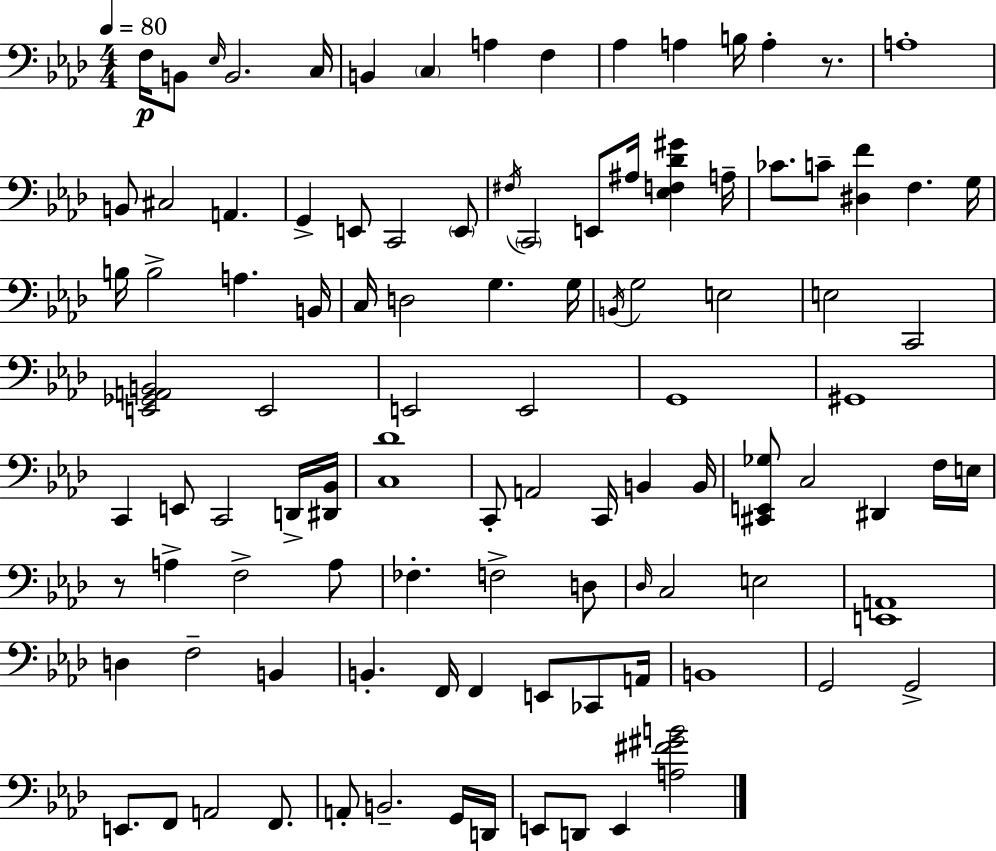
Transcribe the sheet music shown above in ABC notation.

X:1
T:
M:4/4
L:1/8
Q:1/4=80
K:Fm clef=bass
!p!F,/2 =B,, {E,/2} =B,,6 C,/2 | =B,,2 C,2 =A,2 F,2 | A,2 =A,2 =B,/2 .=A,2 z3/2 | .=A,8 |
=B,, ^C,4 =A,,3 | !accent!G,,2 =E,, C,,4 =E,, | {/^F,/2} C,,4 =E,, ^A,/2 [_E,=F,D^G]2 !tenuto!=A,/2 | _C3/2 !tenuto!=C [^D,F]2 F,3 G,/2 |
=B,/2 !accent!=B,4 =A,3 =B,,/2 | C,/2 =D,4 G,3 G,/2 | {/=B,,/2} G,4 =E,4 | =E,4 C,,4 |
[=E,,_G,,=A,,=B,,]4 =E,,4 | =E,,4 =E,,4 | G,,8 | ^G,,8 |
C,,2 =E,, C,,4 !accent!=D,,/2 [^D,,B,,]/2 | [C,D]8 | .C,, =A,,4 C,,/2 =B,,2 =B,,/2 | [^C,,=E,,_G,] =C,4 ^D,,2 F,/2 =E,/2 |
z !accent!=A,2 !accent!F,4 =A, | ._F,3 !accent!=F,4 =D, | {D,/2} C,4 =E,4 | [=E,,=A,,]8 |
=D,2 !tenuto!F,4 =B,,2 | .=B,,3 F,,/2 F,,2 =E,, _C,, =A,,/2 | =B,,8 | G,,4 !accent!G,,4 |
=E,,3/2 F,, =A,,4 F,,3/2 | .=A,, !tenuto!=B,,6 G,,/2 =D,,/2 | =E,, =D,, =E,,2 [=A,^F^G=B]4 |]